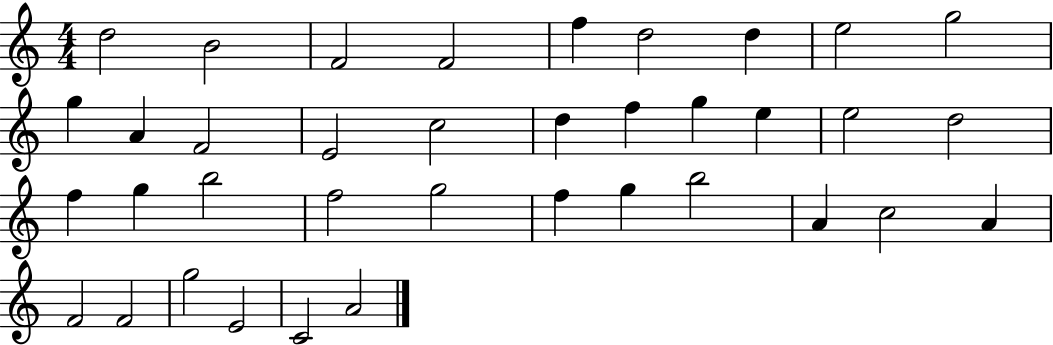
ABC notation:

X:1
T:
M:4/4
L:1/8
K:C
d4 B4 | F4 F4 | f2 d4 d2 | e4 g4 |
g2 A2 F4 | E4 c4 | d2 f2 g2 e2 | e4 d4 |
f2 g2 b4 | f4 g4 | f2 g2 b4 | A2 c4 A2 |
F4 F4 | g4 E4 | C4 A4 |]